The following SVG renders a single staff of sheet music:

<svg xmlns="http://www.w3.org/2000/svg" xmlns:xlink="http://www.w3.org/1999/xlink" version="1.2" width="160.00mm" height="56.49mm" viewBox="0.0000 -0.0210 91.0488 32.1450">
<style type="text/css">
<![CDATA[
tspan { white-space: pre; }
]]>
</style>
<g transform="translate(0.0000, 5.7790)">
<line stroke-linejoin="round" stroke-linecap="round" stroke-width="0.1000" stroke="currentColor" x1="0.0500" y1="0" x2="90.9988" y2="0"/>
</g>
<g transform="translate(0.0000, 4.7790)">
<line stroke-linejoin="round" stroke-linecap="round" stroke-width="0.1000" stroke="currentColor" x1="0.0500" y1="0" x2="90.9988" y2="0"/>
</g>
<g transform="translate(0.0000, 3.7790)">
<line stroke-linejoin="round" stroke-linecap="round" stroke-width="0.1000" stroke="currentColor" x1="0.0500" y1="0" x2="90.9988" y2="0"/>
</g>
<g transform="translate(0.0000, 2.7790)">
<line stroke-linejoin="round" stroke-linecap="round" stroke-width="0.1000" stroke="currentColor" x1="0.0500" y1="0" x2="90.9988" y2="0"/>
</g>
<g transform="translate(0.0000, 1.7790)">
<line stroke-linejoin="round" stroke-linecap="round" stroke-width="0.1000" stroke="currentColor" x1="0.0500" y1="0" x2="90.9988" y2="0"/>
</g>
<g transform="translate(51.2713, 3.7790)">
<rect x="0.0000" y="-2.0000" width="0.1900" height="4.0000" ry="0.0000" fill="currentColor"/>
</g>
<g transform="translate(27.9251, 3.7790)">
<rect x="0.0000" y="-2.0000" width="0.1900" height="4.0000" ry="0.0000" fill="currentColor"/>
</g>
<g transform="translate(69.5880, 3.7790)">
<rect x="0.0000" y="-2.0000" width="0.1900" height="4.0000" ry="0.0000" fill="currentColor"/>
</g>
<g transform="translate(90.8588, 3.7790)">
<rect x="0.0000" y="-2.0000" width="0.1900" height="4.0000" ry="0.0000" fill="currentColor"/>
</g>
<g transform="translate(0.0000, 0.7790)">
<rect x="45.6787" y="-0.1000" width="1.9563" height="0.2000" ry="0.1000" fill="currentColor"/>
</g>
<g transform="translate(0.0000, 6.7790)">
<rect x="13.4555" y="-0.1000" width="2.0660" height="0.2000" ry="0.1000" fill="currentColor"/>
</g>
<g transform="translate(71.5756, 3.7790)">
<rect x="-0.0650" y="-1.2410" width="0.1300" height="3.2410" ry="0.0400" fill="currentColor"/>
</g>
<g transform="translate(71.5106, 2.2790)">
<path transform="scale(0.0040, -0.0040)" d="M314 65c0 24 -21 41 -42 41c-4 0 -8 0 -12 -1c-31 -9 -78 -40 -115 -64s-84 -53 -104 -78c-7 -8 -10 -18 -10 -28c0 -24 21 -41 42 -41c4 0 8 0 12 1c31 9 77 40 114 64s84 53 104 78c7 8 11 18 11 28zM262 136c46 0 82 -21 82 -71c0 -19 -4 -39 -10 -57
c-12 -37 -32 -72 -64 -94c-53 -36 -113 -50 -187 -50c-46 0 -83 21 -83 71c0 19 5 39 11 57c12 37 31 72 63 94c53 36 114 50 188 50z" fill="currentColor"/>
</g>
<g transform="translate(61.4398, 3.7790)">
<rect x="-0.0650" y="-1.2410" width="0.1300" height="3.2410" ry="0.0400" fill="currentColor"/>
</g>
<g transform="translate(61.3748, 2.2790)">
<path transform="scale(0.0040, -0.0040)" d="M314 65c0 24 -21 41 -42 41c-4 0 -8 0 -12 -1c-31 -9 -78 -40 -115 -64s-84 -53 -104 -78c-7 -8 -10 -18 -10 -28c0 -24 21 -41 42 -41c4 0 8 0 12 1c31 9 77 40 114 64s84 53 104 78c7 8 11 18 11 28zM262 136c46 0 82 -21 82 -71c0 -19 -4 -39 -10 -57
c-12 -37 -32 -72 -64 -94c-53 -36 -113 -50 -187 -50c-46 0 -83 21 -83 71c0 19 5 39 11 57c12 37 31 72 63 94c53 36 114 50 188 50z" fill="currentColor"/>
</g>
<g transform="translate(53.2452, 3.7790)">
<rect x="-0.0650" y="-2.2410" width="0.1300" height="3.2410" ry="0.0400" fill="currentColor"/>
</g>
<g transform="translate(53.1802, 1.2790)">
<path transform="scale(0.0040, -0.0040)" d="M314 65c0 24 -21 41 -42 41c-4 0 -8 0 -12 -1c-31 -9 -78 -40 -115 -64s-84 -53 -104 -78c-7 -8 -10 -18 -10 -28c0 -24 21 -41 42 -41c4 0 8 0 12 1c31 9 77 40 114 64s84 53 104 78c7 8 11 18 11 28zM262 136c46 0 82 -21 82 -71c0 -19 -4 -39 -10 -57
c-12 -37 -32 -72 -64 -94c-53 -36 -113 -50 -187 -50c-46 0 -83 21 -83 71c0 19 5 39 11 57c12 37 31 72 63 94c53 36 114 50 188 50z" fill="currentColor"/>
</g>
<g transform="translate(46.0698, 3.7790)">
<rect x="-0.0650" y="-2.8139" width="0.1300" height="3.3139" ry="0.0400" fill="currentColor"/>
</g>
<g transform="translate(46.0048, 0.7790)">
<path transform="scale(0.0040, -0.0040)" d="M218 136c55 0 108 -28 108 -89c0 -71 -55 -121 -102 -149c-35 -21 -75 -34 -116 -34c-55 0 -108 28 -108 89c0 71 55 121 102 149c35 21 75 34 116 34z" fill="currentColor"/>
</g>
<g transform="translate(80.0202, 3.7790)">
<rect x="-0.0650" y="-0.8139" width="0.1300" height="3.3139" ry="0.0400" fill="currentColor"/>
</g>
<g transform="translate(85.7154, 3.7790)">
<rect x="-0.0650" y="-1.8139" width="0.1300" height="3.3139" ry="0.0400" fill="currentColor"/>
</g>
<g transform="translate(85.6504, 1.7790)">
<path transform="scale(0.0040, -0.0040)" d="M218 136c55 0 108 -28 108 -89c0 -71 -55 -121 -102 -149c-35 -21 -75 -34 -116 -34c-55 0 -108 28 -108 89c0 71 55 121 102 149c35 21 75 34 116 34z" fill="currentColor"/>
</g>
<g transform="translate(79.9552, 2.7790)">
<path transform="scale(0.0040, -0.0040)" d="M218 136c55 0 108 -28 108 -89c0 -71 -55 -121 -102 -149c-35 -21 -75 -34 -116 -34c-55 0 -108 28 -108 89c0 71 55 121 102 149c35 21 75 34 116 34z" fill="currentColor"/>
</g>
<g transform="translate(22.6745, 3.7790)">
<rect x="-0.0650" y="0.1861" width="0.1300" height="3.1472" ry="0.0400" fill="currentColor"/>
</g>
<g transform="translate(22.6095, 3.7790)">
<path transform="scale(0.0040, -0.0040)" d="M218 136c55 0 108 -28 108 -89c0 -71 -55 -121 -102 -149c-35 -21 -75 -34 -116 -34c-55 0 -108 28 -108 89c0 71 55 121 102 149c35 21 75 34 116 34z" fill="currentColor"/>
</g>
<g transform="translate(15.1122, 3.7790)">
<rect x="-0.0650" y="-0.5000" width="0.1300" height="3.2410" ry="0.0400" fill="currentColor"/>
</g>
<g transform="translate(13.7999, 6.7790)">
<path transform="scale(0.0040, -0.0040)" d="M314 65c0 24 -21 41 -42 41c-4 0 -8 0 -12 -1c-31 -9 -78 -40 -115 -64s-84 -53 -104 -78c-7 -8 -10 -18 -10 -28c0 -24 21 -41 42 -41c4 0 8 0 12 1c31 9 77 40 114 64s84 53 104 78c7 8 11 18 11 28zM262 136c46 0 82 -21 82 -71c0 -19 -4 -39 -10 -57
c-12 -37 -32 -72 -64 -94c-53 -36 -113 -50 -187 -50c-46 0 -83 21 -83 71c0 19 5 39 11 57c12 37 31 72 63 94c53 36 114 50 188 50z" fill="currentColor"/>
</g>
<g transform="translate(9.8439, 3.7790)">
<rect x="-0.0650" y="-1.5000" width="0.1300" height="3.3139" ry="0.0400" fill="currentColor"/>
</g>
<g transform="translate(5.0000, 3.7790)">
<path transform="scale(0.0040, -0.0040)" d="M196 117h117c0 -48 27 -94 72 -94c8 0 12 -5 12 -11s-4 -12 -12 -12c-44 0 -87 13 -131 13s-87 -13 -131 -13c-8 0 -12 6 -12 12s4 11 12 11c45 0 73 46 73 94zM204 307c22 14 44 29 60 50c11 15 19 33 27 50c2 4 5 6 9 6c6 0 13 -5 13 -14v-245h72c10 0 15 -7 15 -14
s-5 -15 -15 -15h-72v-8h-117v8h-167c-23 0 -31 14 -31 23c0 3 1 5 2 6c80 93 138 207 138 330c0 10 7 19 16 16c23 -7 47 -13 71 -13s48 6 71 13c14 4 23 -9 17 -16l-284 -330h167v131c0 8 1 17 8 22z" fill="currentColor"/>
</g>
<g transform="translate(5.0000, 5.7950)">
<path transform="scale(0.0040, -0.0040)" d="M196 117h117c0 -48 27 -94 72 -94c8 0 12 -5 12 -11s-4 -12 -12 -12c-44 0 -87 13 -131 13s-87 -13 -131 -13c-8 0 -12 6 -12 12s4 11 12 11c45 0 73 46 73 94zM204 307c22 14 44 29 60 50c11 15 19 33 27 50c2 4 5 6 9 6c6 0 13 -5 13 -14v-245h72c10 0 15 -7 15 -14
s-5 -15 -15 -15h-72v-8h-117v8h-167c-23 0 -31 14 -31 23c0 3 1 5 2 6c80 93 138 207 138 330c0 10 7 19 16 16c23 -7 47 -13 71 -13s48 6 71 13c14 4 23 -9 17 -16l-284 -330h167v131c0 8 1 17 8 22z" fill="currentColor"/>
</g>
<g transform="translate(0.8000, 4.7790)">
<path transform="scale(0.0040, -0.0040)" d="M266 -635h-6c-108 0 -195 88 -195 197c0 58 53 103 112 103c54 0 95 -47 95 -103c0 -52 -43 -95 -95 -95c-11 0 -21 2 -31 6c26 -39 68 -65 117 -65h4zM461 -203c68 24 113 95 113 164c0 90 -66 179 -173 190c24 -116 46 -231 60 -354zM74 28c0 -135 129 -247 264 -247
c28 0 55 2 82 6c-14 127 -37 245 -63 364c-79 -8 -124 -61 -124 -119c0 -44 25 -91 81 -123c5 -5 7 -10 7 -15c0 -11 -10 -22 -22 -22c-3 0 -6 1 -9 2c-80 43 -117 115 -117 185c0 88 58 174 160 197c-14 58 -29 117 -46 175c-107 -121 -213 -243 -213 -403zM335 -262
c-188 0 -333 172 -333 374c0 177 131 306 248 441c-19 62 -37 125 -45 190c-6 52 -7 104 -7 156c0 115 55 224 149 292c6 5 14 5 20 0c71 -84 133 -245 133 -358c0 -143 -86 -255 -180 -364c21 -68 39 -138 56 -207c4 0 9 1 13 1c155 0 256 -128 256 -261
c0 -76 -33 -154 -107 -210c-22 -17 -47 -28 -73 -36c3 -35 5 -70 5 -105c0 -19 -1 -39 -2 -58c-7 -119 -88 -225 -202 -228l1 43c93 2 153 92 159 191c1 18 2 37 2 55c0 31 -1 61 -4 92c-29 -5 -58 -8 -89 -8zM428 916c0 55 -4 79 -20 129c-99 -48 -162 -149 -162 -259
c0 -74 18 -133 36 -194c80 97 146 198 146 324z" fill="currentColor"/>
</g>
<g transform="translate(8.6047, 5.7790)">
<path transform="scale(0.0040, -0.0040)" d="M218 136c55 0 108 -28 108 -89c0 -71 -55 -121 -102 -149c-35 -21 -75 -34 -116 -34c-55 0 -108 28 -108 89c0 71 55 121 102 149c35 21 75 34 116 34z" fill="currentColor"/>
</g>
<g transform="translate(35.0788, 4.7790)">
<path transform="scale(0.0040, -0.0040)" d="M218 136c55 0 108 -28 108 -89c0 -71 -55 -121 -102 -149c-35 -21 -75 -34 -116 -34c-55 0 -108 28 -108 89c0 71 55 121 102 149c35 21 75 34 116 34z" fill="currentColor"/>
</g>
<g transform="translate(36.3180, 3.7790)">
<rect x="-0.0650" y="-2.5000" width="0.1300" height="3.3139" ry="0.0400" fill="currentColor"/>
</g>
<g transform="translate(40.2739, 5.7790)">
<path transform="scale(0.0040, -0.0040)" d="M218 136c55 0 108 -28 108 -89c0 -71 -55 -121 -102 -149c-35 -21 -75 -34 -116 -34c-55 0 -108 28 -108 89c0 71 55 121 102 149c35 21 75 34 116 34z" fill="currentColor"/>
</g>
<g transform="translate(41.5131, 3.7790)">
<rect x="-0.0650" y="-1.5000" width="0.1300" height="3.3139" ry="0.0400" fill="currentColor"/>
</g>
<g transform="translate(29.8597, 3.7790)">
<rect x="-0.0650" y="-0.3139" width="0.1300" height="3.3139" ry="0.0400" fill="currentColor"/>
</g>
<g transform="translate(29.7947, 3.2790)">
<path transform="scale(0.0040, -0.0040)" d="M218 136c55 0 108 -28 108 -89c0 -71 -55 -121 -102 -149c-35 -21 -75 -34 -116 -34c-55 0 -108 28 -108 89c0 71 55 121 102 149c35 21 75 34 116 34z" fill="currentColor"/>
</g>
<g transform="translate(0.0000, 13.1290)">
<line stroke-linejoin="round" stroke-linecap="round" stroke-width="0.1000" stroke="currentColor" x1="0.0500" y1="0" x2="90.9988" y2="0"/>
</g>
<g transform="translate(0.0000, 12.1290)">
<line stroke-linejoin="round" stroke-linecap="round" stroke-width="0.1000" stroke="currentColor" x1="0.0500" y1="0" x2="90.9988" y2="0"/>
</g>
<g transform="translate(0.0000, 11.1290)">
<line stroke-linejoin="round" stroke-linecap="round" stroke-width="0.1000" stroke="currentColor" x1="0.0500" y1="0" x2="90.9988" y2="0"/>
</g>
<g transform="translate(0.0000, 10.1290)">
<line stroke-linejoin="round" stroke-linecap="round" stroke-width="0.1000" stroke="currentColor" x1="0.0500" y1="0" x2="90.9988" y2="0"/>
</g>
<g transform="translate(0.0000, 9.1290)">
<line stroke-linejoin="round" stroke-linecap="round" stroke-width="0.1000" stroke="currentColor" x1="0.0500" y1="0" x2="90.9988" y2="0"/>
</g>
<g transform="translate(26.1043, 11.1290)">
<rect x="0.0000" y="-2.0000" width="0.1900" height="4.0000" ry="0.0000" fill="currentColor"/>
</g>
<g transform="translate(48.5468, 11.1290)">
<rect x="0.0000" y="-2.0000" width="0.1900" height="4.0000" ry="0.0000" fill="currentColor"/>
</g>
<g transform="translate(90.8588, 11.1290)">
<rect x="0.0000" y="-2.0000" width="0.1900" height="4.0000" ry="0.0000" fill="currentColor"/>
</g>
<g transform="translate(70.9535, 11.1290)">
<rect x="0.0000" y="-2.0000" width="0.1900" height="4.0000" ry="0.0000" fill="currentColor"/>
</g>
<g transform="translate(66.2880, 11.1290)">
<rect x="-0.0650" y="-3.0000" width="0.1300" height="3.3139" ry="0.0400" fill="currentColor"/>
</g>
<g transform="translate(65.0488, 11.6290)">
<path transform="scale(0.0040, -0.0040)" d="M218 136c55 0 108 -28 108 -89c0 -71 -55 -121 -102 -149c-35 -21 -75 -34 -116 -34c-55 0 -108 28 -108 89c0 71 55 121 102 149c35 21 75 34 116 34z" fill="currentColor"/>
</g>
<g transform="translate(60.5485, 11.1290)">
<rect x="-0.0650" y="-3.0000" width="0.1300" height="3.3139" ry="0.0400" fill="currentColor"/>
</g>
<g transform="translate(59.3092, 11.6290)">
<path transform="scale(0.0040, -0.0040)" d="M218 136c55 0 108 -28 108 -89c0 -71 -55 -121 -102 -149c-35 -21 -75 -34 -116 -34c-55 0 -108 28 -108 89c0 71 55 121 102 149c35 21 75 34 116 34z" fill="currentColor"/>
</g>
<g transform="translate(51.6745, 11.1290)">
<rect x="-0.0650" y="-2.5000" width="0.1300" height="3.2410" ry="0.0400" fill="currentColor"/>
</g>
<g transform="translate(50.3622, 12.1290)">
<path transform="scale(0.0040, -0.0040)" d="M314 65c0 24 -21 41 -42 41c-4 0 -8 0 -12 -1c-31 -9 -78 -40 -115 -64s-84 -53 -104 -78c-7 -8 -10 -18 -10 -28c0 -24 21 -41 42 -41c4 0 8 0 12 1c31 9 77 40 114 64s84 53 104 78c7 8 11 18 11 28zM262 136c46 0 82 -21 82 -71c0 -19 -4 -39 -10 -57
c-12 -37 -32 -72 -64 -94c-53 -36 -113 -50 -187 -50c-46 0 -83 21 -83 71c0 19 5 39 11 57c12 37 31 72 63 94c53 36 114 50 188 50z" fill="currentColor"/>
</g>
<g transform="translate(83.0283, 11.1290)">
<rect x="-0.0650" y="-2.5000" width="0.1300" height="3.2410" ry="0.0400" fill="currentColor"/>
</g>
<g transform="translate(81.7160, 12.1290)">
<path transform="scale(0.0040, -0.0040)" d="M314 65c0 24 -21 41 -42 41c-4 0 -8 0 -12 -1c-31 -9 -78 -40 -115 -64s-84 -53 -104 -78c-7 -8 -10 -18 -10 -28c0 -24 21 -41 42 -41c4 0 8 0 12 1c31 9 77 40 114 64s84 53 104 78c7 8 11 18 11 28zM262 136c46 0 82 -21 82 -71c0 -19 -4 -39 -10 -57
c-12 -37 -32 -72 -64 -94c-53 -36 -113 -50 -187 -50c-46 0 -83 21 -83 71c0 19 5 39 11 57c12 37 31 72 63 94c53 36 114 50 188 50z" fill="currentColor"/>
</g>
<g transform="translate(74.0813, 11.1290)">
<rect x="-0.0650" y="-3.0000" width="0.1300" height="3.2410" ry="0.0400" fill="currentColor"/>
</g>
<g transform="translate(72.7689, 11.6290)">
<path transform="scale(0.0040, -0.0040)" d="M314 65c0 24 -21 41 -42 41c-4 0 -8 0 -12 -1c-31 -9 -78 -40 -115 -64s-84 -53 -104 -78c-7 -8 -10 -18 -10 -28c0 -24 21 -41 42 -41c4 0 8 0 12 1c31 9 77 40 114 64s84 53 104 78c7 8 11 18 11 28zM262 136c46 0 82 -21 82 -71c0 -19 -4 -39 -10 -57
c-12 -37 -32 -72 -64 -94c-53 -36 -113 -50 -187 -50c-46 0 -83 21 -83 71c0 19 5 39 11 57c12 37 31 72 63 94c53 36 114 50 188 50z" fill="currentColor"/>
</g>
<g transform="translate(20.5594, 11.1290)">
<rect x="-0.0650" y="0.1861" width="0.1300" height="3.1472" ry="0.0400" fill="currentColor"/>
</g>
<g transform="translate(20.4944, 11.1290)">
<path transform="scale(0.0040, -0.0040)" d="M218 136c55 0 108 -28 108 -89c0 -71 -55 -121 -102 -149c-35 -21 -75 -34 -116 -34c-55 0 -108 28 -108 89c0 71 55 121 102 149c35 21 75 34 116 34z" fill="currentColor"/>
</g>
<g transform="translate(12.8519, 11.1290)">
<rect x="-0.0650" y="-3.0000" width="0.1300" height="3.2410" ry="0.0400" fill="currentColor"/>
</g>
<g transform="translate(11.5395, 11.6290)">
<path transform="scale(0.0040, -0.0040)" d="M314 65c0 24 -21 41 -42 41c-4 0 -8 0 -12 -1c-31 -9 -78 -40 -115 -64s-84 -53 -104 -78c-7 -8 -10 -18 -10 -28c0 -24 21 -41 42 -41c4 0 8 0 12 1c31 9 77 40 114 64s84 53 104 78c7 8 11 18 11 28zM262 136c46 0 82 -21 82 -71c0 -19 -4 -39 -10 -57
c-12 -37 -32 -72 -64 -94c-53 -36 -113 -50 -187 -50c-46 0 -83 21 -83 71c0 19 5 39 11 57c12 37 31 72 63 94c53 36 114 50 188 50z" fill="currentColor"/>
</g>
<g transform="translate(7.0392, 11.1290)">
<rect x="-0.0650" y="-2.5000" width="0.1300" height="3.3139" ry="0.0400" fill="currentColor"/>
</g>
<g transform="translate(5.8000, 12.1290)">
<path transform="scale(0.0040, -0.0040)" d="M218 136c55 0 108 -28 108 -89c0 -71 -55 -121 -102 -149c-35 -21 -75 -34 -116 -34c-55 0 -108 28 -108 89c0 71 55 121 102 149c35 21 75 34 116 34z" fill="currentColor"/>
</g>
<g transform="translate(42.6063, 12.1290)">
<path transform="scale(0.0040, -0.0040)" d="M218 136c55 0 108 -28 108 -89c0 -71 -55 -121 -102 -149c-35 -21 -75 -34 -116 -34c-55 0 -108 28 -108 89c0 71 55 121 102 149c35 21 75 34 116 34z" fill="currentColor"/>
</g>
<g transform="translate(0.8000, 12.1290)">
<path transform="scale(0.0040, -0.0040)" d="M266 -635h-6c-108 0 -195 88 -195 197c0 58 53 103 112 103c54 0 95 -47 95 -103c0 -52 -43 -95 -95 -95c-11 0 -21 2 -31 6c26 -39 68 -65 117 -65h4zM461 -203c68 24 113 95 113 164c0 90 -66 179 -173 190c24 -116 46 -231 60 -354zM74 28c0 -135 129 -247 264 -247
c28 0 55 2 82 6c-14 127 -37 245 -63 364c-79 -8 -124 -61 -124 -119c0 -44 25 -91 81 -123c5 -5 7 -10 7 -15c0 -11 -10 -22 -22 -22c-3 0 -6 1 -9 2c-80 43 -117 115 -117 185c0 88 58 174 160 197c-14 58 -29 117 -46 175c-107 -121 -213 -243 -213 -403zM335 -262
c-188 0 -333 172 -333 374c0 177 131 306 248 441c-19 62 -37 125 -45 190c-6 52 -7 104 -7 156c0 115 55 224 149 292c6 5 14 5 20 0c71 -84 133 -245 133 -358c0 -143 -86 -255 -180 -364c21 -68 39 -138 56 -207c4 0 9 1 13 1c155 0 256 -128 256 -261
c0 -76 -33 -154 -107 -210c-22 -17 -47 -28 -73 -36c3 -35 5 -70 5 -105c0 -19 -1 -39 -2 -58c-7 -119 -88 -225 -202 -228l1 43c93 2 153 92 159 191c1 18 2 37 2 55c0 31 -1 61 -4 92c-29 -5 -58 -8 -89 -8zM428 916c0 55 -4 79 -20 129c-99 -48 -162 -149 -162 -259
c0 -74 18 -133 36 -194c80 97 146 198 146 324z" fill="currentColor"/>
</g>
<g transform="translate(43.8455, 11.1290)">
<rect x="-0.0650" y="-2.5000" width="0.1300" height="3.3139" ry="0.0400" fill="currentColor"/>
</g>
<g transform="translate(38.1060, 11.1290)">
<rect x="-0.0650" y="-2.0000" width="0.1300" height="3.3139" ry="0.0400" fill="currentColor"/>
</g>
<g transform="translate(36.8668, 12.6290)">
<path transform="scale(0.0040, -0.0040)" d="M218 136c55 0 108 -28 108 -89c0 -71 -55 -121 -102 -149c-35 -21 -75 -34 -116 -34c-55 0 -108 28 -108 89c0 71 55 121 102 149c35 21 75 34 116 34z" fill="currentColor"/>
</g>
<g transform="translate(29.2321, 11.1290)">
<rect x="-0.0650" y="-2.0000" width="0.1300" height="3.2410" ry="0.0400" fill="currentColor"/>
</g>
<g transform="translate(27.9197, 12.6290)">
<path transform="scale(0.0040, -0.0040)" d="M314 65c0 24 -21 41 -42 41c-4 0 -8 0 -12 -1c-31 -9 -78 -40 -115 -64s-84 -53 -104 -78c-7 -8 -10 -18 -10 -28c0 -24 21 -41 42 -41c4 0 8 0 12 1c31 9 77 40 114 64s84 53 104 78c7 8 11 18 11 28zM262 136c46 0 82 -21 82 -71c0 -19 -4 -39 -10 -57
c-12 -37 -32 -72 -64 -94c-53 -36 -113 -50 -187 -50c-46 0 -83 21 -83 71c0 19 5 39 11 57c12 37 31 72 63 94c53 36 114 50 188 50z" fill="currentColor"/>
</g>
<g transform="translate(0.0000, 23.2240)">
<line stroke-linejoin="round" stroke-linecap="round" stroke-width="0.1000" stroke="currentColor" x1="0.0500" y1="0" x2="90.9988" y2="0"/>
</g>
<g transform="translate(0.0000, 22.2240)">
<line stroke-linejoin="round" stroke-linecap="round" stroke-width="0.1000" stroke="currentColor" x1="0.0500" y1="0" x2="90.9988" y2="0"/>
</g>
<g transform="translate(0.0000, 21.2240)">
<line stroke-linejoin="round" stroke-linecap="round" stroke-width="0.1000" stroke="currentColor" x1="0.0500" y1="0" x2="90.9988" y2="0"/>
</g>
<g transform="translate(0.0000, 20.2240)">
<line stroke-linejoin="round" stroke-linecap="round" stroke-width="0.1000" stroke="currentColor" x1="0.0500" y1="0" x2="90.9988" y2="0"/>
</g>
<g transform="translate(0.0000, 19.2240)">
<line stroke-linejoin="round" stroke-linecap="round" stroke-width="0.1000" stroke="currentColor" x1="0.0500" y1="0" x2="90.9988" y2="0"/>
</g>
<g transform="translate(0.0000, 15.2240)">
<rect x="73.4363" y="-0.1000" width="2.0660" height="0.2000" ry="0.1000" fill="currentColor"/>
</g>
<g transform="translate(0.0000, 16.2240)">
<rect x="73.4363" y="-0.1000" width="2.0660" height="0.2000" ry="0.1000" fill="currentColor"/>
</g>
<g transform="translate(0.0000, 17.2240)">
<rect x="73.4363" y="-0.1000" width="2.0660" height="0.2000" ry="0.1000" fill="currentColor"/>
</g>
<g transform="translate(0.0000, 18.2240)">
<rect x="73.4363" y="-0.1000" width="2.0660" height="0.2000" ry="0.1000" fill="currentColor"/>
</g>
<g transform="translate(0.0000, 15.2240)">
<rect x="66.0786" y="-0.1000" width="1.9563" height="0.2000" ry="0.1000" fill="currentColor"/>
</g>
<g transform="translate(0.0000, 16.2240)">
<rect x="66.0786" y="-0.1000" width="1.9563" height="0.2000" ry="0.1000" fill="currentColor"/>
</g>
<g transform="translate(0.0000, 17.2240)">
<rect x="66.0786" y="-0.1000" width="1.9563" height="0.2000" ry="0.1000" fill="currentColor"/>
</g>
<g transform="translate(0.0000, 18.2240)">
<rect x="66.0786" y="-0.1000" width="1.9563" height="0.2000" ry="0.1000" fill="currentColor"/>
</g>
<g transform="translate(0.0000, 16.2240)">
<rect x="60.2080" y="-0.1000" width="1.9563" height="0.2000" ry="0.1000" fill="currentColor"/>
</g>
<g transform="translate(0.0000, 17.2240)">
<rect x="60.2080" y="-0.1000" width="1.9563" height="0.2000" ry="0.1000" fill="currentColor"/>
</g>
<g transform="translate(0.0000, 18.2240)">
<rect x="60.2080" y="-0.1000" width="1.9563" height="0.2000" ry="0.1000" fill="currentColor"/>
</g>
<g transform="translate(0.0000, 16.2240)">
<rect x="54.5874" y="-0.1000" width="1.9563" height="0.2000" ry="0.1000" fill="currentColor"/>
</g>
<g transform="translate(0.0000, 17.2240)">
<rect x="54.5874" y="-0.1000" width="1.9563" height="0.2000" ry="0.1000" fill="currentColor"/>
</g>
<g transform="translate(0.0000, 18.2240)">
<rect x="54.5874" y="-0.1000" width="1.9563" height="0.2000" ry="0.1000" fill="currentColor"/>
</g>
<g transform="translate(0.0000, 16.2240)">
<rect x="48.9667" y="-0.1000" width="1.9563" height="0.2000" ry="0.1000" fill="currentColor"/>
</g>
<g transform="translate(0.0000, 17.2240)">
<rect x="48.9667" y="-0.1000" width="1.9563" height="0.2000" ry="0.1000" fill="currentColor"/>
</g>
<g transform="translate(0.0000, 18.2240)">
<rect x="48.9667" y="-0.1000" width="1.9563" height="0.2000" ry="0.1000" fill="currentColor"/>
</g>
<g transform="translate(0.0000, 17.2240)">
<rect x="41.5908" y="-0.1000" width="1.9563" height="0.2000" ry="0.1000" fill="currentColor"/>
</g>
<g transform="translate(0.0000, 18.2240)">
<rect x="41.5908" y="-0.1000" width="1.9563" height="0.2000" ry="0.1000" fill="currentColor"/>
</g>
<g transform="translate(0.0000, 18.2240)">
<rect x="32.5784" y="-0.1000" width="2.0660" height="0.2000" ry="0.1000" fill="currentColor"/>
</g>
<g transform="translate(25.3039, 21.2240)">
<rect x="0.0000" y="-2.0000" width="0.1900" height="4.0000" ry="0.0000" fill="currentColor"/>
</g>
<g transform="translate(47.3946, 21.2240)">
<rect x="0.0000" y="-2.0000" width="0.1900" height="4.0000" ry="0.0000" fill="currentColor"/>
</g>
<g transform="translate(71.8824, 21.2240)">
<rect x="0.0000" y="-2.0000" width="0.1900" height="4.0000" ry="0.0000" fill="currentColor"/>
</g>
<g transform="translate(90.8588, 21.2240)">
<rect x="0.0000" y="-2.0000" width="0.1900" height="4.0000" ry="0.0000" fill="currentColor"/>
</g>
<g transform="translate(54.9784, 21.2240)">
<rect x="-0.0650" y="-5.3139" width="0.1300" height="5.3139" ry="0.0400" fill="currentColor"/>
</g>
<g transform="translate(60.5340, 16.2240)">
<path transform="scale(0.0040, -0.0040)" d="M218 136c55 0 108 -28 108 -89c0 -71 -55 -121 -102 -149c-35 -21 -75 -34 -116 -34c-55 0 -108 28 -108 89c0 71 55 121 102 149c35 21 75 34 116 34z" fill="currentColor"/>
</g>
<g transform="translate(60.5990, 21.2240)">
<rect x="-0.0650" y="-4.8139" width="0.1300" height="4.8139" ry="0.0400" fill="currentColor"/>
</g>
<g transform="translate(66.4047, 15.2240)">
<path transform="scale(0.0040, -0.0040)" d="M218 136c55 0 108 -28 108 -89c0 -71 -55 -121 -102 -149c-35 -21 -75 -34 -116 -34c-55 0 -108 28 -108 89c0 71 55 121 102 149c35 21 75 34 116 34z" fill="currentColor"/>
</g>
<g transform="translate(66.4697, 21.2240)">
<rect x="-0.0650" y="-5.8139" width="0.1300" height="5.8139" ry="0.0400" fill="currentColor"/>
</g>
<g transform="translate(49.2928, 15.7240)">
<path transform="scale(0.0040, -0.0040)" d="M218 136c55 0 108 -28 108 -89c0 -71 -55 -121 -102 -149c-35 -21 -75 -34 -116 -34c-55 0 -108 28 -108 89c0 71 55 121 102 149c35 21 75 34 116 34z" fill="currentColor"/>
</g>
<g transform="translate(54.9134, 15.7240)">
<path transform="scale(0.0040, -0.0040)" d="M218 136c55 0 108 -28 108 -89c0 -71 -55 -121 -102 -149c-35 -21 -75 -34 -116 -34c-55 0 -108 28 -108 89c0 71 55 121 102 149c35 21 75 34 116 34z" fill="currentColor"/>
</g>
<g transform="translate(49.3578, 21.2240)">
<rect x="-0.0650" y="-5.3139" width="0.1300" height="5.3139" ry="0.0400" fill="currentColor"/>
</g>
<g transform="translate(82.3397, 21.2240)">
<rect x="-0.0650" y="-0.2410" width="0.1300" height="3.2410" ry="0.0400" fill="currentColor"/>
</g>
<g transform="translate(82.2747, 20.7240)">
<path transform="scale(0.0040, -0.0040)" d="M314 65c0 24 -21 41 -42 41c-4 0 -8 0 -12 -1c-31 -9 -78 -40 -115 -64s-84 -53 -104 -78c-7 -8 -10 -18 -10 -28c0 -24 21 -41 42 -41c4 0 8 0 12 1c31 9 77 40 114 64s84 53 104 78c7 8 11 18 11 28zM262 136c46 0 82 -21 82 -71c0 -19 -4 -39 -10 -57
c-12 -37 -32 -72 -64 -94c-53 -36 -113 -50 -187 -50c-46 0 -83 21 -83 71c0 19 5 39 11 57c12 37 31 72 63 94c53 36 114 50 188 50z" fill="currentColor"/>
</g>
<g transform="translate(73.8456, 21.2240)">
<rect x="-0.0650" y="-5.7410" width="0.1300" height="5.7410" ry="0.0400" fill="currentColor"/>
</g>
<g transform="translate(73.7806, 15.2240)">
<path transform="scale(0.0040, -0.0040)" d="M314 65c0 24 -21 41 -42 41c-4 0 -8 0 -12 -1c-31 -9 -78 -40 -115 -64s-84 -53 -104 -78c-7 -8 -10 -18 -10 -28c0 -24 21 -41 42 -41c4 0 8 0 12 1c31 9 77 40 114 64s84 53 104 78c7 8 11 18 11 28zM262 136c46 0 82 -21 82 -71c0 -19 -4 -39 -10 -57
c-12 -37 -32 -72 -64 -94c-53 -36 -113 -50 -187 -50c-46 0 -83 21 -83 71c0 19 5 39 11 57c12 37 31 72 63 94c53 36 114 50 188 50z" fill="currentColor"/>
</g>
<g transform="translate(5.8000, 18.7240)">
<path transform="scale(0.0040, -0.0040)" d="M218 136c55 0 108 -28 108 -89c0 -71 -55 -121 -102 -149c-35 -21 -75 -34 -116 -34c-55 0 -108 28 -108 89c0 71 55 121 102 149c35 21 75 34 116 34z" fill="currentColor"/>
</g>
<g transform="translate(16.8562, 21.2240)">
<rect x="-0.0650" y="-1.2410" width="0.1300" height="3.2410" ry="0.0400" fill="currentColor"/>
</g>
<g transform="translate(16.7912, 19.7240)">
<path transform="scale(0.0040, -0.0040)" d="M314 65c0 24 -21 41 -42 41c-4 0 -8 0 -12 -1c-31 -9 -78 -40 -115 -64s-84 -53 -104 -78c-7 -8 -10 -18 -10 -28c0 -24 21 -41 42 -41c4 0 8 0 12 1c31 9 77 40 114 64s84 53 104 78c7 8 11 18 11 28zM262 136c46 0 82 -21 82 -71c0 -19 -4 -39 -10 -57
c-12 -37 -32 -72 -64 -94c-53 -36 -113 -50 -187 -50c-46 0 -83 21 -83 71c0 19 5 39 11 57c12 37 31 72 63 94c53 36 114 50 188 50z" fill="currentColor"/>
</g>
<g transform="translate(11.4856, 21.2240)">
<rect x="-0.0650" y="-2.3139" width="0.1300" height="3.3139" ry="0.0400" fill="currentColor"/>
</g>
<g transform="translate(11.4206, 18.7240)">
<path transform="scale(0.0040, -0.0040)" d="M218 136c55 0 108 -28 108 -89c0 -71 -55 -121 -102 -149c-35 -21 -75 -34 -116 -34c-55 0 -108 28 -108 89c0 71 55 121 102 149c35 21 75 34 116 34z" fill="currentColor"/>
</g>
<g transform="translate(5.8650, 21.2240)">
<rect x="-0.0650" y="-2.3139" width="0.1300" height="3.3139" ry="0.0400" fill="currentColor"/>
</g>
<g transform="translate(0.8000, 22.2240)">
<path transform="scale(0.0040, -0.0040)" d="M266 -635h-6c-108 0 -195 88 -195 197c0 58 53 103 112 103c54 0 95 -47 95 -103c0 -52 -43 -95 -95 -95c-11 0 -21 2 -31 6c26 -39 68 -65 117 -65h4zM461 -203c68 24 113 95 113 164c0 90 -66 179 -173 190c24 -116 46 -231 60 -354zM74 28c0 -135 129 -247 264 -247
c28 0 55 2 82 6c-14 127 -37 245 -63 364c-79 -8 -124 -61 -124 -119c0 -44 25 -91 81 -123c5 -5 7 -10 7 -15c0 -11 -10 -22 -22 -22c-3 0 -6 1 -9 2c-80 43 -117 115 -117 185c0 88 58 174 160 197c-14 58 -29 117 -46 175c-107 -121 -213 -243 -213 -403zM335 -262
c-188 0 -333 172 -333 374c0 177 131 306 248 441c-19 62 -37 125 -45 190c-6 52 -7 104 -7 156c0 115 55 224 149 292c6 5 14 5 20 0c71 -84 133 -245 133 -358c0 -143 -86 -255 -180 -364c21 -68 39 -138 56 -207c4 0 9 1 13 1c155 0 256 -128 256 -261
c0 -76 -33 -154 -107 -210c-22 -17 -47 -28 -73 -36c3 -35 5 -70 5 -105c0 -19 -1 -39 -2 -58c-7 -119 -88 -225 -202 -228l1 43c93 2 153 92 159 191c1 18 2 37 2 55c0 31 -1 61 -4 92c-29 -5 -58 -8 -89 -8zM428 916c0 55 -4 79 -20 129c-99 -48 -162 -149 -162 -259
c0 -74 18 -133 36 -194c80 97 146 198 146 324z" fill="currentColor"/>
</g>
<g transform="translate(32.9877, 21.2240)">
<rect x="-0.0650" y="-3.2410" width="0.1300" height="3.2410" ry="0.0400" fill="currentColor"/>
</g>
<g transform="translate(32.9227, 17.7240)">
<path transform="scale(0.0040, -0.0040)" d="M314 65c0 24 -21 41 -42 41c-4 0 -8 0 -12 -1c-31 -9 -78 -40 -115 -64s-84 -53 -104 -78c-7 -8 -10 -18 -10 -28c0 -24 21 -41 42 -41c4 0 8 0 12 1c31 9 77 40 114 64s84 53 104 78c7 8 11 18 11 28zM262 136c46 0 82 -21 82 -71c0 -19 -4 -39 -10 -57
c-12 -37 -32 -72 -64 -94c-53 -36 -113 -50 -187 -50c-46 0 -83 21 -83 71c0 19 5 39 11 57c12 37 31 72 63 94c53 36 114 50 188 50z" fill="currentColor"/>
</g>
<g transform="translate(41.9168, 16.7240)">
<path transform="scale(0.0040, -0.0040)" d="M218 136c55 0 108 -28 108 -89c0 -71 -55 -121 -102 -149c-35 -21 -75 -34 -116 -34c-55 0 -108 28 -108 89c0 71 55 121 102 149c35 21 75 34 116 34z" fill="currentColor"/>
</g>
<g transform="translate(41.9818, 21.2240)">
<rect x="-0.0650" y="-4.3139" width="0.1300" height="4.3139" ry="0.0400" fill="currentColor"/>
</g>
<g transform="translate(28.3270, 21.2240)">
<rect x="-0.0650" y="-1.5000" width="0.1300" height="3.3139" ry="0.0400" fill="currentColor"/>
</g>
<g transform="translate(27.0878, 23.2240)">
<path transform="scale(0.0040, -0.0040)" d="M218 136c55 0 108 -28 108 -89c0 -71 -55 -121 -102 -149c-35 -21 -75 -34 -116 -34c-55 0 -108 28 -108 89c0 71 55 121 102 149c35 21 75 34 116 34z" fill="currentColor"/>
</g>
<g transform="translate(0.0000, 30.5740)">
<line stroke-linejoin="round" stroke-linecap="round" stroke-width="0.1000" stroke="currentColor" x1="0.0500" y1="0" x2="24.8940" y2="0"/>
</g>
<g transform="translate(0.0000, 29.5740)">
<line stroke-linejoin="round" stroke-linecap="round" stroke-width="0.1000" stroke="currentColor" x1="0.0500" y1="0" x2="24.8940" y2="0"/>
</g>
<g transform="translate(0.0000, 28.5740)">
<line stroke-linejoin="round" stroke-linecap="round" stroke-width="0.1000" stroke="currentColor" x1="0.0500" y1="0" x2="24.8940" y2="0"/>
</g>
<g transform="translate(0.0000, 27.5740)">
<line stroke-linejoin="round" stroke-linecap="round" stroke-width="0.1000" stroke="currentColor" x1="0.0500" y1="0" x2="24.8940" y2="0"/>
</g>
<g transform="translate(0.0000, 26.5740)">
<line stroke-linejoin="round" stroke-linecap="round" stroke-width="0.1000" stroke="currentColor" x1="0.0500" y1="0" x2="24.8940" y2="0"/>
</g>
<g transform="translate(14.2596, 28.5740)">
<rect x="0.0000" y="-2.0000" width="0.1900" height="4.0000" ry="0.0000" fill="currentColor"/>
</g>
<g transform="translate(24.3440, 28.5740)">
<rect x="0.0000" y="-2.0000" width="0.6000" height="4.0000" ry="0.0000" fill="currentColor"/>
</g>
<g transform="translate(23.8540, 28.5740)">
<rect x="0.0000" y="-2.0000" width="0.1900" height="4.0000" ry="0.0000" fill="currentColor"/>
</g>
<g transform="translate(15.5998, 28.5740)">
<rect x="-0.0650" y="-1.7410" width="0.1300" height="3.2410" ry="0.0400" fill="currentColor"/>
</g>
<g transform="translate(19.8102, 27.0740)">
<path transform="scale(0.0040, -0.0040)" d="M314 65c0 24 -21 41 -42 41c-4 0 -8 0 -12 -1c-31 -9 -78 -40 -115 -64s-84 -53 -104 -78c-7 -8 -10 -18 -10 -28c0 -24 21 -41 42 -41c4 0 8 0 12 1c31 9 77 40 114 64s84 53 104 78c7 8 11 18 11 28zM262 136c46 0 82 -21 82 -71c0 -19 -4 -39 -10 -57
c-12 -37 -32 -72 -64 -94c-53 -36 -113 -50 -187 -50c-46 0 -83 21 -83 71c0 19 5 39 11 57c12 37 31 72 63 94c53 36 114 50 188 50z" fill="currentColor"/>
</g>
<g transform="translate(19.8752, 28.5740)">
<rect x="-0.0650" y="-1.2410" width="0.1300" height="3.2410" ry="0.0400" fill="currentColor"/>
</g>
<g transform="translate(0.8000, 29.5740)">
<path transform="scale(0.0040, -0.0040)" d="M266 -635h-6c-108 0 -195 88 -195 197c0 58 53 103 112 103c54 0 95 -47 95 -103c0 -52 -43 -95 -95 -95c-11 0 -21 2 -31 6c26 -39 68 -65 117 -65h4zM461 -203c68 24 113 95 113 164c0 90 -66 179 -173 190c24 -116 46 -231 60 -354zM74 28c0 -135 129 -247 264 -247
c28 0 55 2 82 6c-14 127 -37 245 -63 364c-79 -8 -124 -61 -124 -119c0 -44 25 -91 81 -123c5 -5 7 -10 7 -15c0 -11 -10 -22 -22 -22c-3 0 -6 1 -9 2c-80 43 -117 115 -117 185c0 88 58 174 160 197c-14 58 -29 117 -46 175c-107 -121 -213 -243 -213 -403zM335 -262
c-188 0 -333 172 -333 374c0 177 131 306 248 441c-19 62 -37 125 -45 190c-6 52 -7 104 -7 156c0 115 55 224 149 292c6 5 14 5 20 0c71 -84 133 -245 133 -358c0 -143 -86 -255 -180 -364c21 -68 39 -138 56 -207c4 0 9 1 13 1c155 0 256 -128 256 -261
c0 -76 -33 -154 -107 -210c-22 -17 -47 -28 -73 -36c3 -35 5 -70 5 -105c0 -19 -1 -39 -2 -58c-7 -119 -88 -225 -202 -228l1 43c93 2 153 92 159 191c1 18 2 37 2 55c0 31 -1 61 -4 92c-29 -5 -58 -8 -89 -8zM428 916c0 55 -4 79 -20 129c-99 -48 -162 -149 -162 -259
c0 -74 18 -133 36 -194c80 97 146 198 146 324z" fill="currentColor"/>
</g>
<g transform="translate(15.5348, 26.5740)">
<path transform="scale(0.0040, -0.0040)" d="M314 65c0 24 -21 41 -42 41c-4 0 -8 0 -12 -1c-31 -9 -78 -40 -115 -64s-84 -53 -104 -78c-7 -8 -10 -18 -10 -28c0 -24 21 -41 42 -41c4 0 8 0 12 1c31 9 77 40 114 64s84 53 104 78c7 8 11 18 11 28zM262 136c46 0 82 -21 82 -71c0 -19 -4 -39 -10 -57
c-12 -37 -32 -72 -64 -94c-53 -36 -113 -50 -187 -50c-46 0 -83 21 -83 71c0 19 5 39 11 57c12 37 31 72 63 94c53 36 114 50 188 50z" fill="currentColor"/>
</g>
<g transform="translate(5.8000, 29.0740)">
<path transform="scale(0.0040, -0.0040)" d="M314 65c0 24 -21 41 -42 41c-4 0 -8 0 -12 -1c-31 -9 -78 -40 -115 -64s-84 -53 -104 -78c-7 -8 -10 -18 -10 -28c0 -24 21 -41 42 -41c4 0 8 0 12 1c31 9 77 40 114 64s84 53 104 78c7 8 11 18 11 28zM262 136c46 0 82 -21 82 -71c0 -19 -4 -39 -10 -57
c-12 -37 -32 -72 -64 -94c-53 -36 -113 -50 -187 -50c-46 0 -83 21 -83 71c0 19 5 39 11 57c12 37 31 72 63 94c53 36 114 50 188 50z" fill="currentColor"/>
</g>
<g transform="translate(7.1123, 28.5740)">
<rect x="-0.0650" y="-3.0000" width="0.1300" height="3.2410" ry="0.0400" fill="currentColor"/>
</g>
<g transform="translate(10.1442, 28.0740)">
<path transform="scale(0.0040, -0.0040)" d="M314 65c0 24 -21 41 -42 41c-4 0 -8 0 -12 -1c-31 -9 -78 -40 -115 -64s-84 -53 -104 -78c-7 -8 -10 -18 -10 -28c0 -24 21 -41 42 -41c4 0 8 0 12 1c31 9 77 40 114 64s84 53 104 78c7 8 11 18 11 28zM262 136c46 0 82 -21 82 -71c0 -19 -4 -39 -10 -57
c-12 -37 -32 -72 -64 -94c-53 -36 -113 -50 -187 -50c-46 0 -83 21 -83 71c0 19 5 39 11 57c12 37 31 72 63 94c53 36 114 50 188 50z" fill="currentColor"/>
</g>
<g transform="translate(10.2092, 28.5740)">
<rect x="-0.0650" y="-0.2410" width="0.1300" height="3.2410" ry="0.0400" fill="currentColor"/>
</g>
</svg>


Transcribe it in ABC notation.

X:1
T:
M:4/4
L:1/8
K:C
E2 C4 B2 | c2 G2 E2 a2 | g4 e4 | e4 d2 f2 |
G2 A4 B2 | F4 F2 G2 | G4 A2 A2 | A4 G4 |
g2 g2 e4 | E2 b4 d'2 | f'2 f'2 e'2 g'2 | g'4 c4 |
A4 c4 | f4 e4 |]